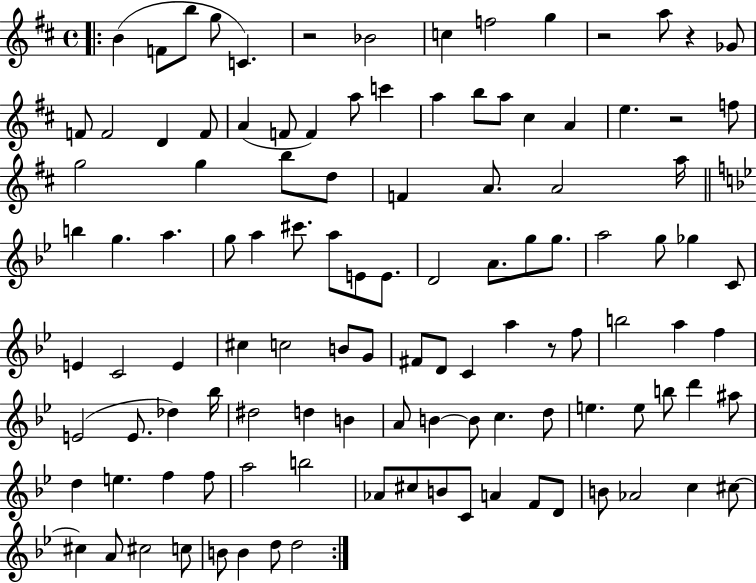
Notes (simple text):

B4/q F4/e B5/e G5/e C4/q. R/h Bb4/h C5/q F5/h G5/q R/h A5/e R/q Gb4/e F4/e F4/h D4/q F4/e A4/q F4/e F4/q A5/e C6/q A5/q B5/e A5/e C#5/q A4/q E5/q. R/h F5/e G5/h G5/q B5/e D5/e F4/q A4/e. A4/h A5/s B5/q G5/q. A5/q. G5/e A5/q C#6/e. A5/e E4/e E4/e. D4/h A4/e. G5/e G5/e. A5/h G5/e Gb5/q C4/e E4/q C4/h E4/q C#5/q C5/h B4/e G4/e F#4/e D4/e C4/q A5/q R/e F5/e B5/h A5/q F5/q E4/h E4/e. Db5/q Bb5/s D#5/h D5/q B4/q A4/e B4/q B4/e C5/q. D5/e E5/q. E5/e B5/e D6/q A#5/e D5/q E5/q. F5/q F5/e A5/h B5/h Ab4/e C#5/e B4/e C4/e A4/q F4/e D4/e B4/e Ab4/h C5/q C#5/e C#5/q A4/e C#5/h C5/e B4/e B4/q D5/e D5/h